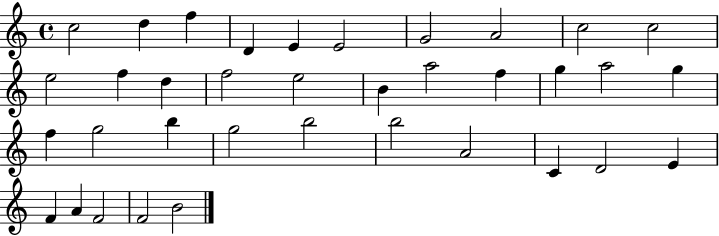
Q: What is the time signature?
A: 4/4